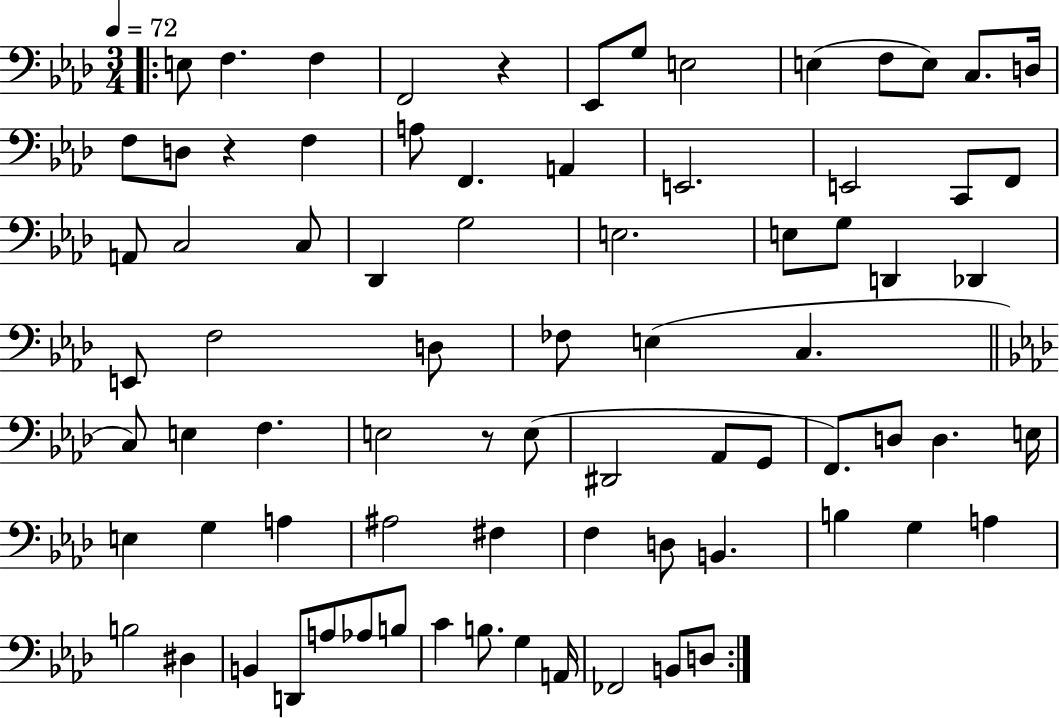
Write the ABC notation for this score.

X:1
T:
M:3/4
L:1/8
Q:1/4=72
K:Ab clef=bass
|: =E, F,3 F,2 | F,,4 z2 | E,, G, =E,4 | (=E,2 F, =E,) C,3/2 =D,/2 |
F, =D, z2 F,2 | =A, F,,3 =A,,2 | =E,,6 | =E,,4 C,, F,, |
=A,, C,4 C, | D,,2 G,4 | =E,6 | =E, G, =D,,2 _D,,2 |
=E,, F,4 =D, | _F, (=E,2 C,3 ||
K:Ab clef=bass
C,) =E,2 F,3 | =E,4 z (=E, | ^D,,4 A,, G,, | F,,3/2) =D, =D,3 =E,/2 |
=E,2 G,2 =A,2 | ^A,4 ^F,2 | F,2 =D, =B,,3 | =B,2 G,2 =A,2 |
=B,4 ^D,2 | =B,,2 =D,, =A, _A, =B, | C2 =B,3/2 G,2 =A,,/2 | _F,,4 =B,, =D, :|